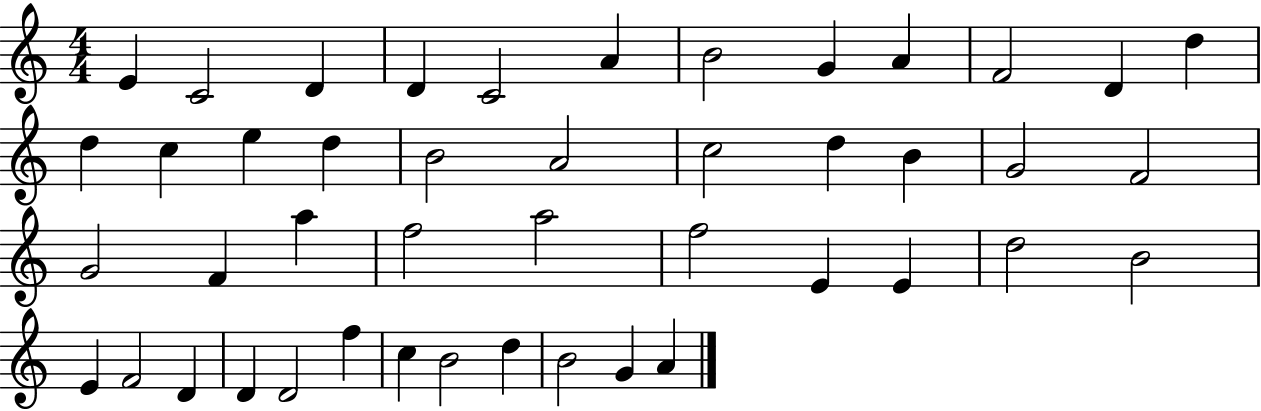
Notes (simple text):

E4/q C4/h D4/q D4/q C4/h A4/q B4/h G4/q A4/q F4/h D4/q D5/q D5/q C5/q E5/q D5/q B4/h A4/h C5/h D5/q B4/q G4/h F4/h G4/h F4/q A5/q F5/h A5/h F5/h E4/q E4/q D5/h B4/h E4/q F4/h D4/q D4/q D4/h F5/q C5/q B4/h D5/q B4/h G4/q A4/q